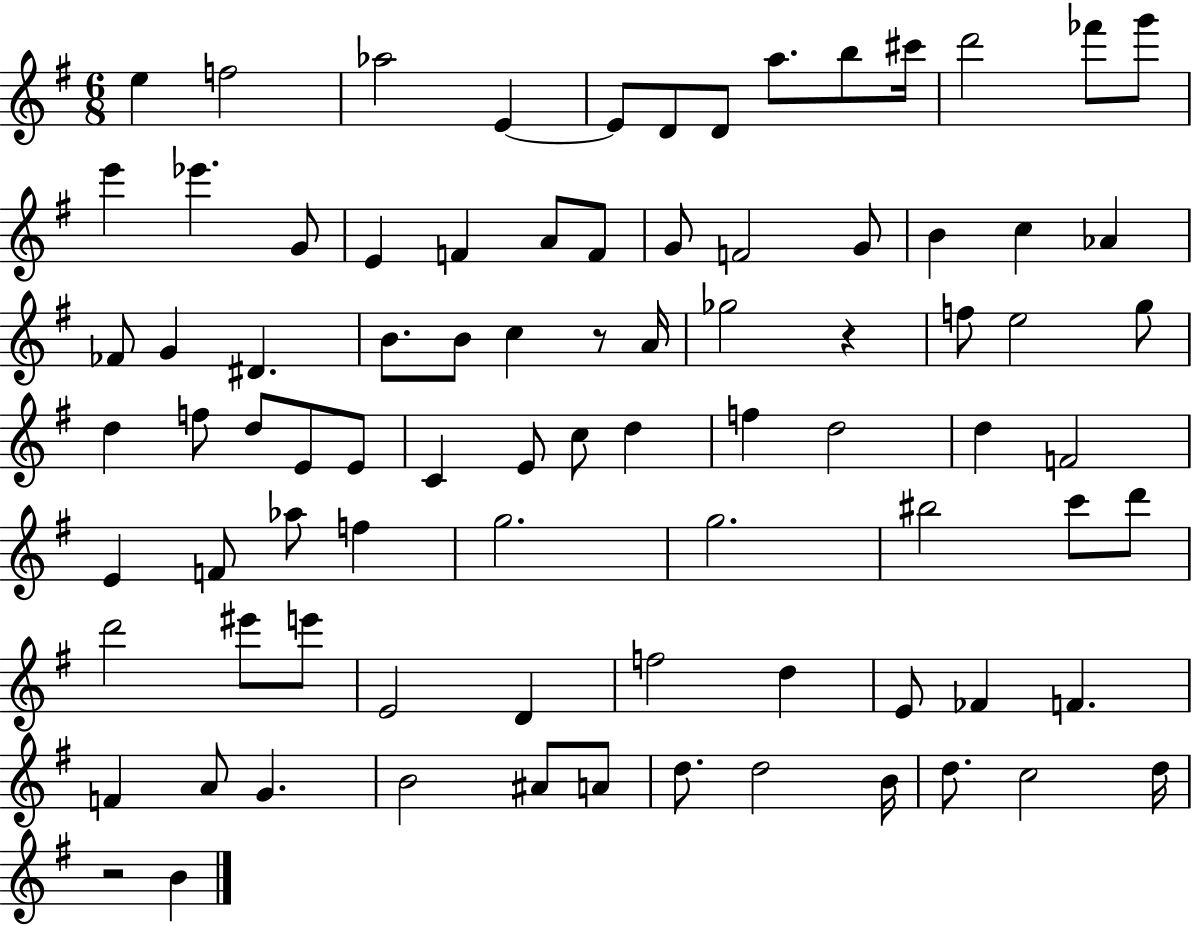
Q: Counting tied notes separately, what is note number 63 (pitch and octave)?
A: E4